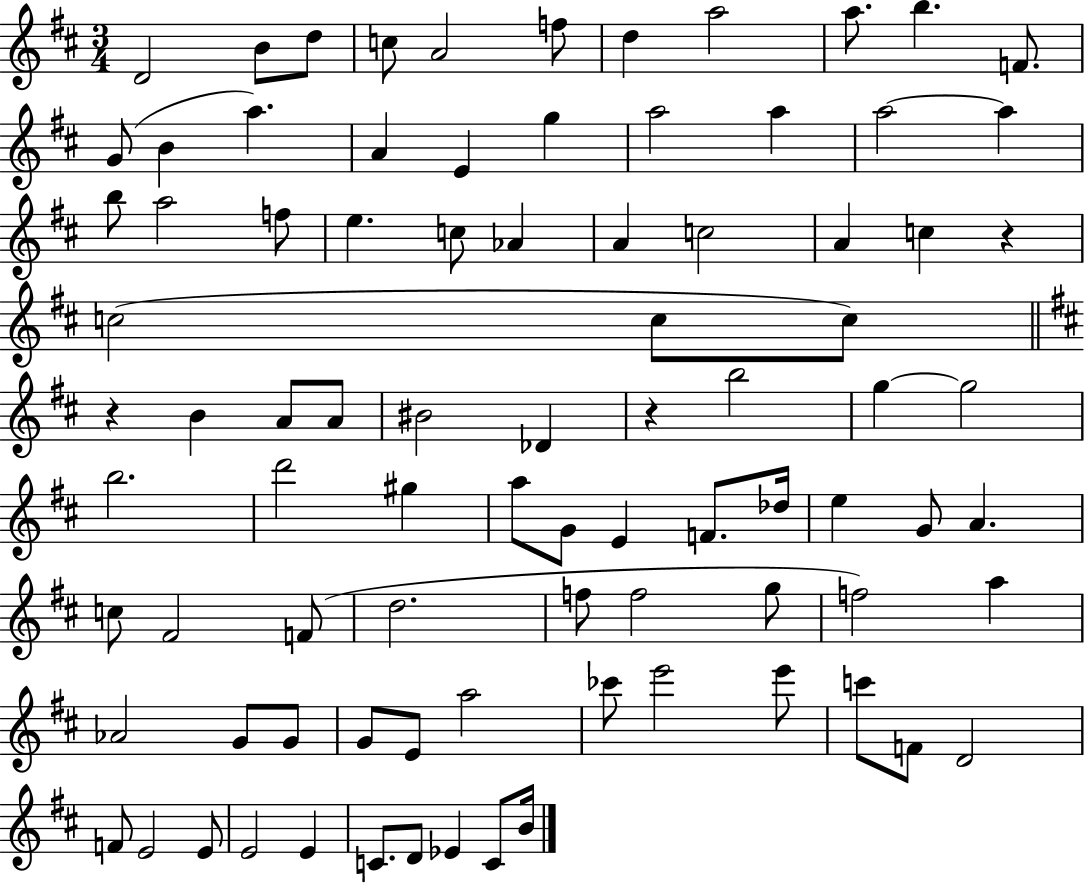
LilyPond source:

{
  \clef treble
  \numericTimeSignature
  \time 3/4
  \key d \major
  d'2 b'8 d''8 | c''8 a'2 f''8 | d''4 a''2 | a''8. b''4. f'8. | \break g'8( b'4 a''4.) | a'4 e'4 g''4 | a''2 a''4 | a''2~ a''4 | \break b''8 a''2 f''8 | e''4. c''8 aes'4 | a'4 c''2 | a'4 c''4 r4 | \break c''2( c''8 c''8) | \bar "||" \break \key d \major r4 b'4 a'8 a'8 | bis'2 des'4 | r4 b''2 | g''4~ g''2 | \break b''2. | d'''2 gis''4 | a''8 g'8 e'4 f'8. des''16 | e''4 g'8 a'4. | \break c''8 fis'2 f'8( | d''2. | f''8 f''2 g''8 | f''2) a''4 | \break aes'2 g'8 g'8 | g'8 e'8 a''2 | ces'''8 e'''2 e'''8 | c'''8 f'8 d'2 | \break f'8 e'2 e'8 | e'2 e'4 | c'8. d'8 ees'4 c'8 b'16 | \bar "|."
}